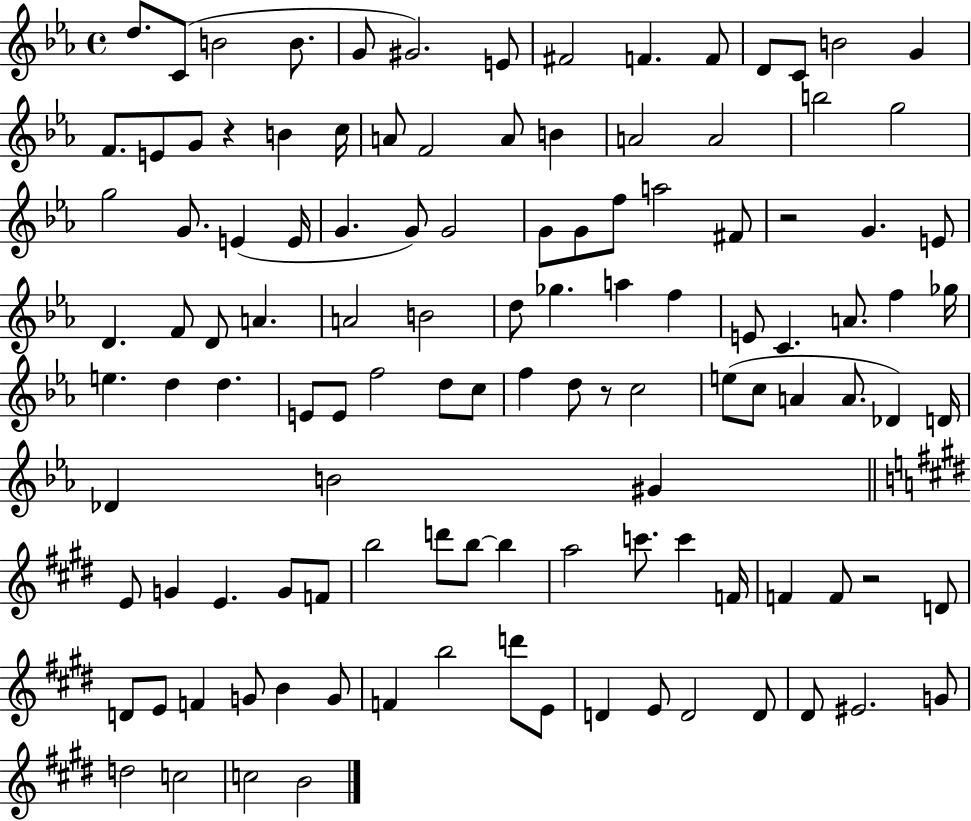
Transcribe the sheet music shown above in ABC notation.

X:1
T:
M:C
L:1/8
K:Eb
d3/2 (C =B4 =B3/2 | G ^G6) =E | ^F4 =F3 =F | D C =B4 G2 |
F3/2 =E G z2 =B2 c/2 | =A F4 =A =B2 | =A4 =A4 | =b4 g4 |
g4 G3/2 (=E2 =E/2 | G3 G) G4 | G G f =a4 ^F | z4 G3 =E |
D3 F D =A3 | =A4 =B4 | d _g3 =a2 f2 | =E C3 =A3/2 f2 _g/2 |
=e3 d2 d3 | =E =E f4 d c | f2 d z c4 | (=e c =A2 =A3/2 _D2) =D/2 |
_D2 =B4 ^G2 ||
K:E
E =G2 E3 =G =F | b4 =d' b- b2 | a4 =c'3/2 =c'2 =F/2 | =F2 =F z4 =D |
=D E =F2 =G B2 =G | =F2 b4 =d' E | =D2 E =D4 =D | D ^E6 =G |
=d4 =c4 | =c4 B4 |]